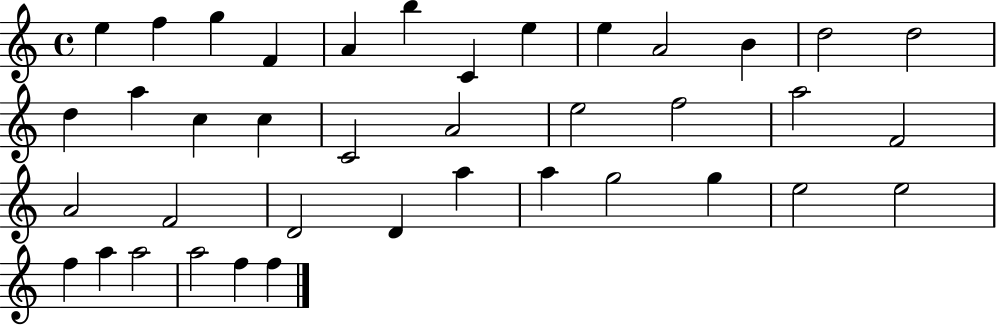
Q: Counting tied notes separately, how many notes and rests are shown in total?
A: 39